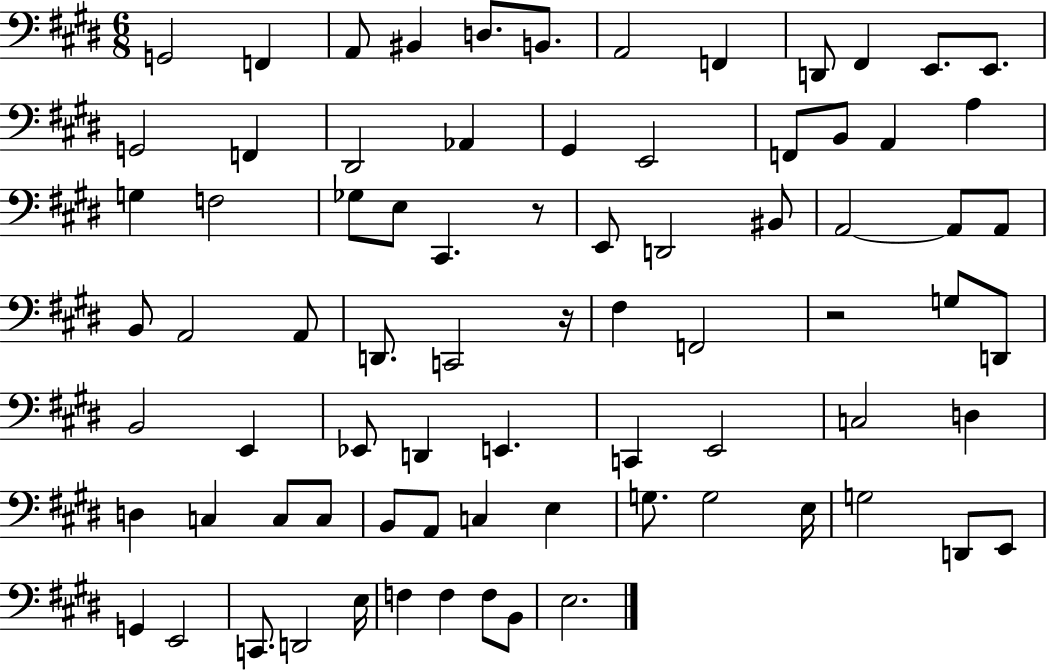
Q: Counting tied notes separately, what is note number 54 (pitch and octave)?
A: C3